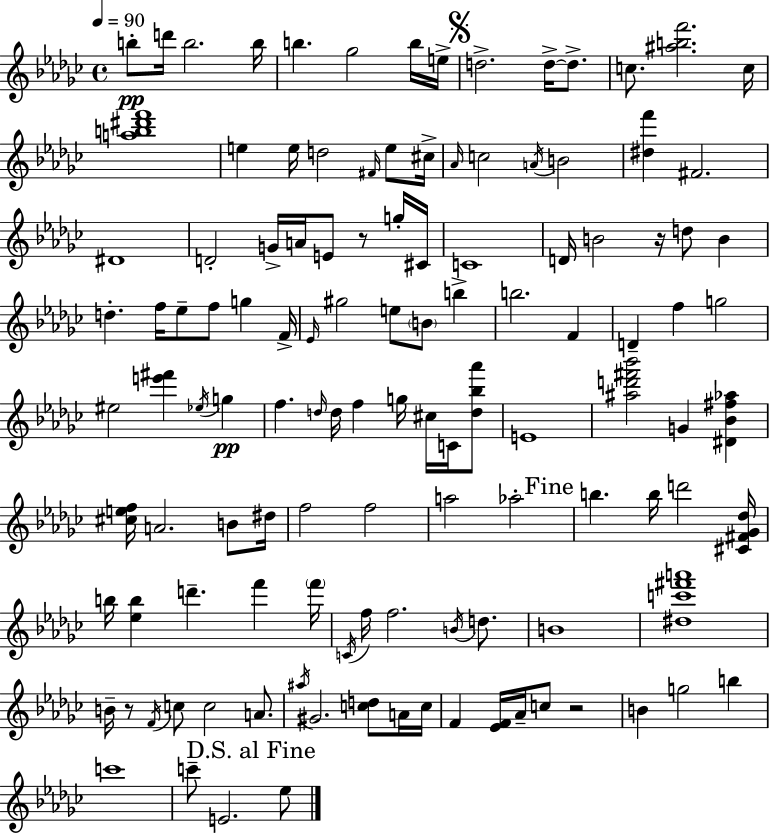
B5/e D6/s B5/h. B5/s B5/q. Gb5/h B5/s E5/s D5/h. D5/s D5/e. C5/e. [A#5,B5,F6]/h. C5/s [A5,B5,D#6,F6]/w E5/q E5/s D5/h {F#4/s} E5/e C#5/s {Ab4/s} C5/h {A4/s} B4/h [D#5,F6]/q F#4/h. D#4/w D4/h G4/s A4/s E4/e R/e G5/s C#4/s C4/w D4/s B4/h R/s D5/e B4/q D5/q. F5/s Eb5/e F5/e G5/q F4/s {Eb4/s} G#5/h E5/e B4/e B5/q B5/h. F4/q D4/q F5/q G5/h E#5/h [E6,F#6]/q {Eb5/s} G5/q F5/q. {D5/s} D5/s F5/q G5/s C#5/s C4/s [D5,Bb5,Ab6]/e E4/w [A#5,D6,F#6,Bb6]/h G4/q [D#4,Bb4,F#5,Ab5]/q [C#5,E5,F5]/s A4/h. B4/e D#5/s F5/h F5/h A5/h Ab5/h B5/q. B5/s D6/h [C#4,F#4,Gb4,Db5]/s B5/s [Eb5,B5]/q D6/q. F6/q F6/s {C4/s} F5/s F5/h. {B4/s} D5/e. B4/w [D#5,C6,F#6,A6]/w B4/s R/e {F4/s} C5/e C5/h A4/e. {A#5/s} G#4/h. [C5,D5]/e A4/s C5/s F4/q [Eb4,F4]/s Ab4/s C5/e R/h B4/q G5/h B5/q C6/w C6/e E4/h. Eb5/e